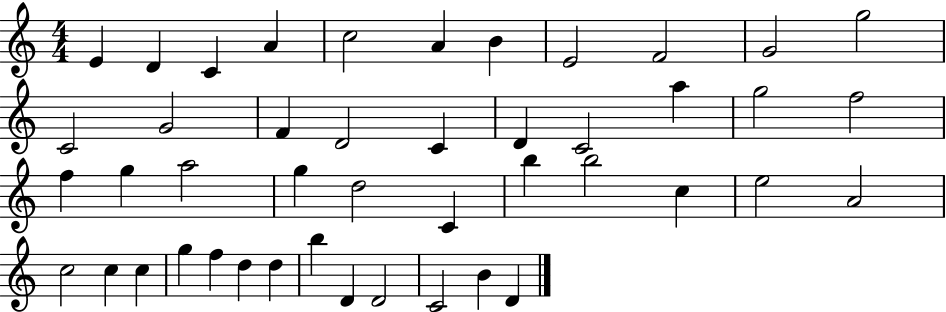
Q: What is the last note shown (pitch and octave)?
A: D4